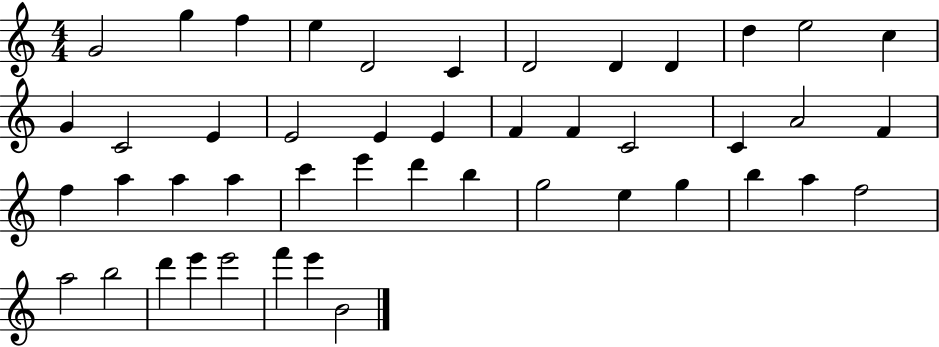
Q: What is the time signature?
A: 4/4